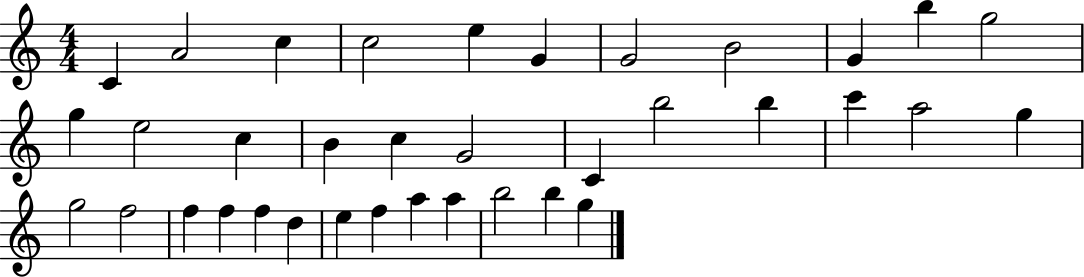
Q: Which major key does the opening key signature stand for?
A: C major